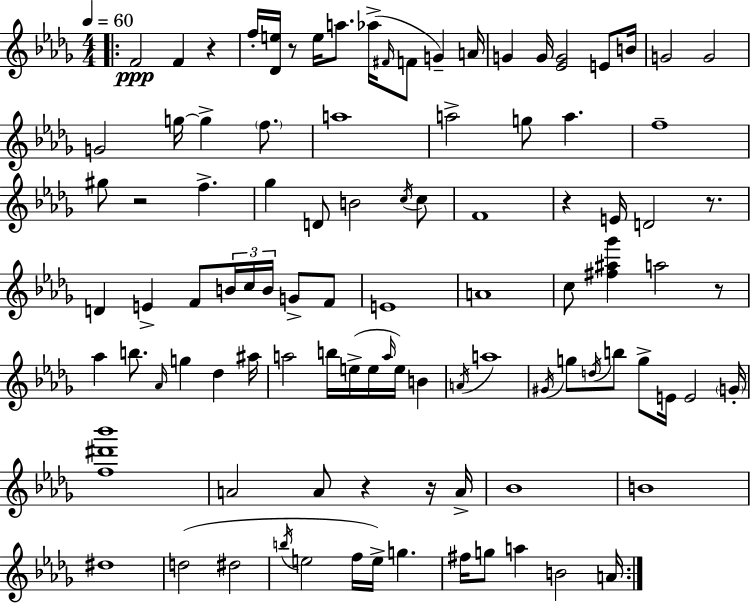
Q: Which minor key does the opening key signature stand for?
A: Bb minor